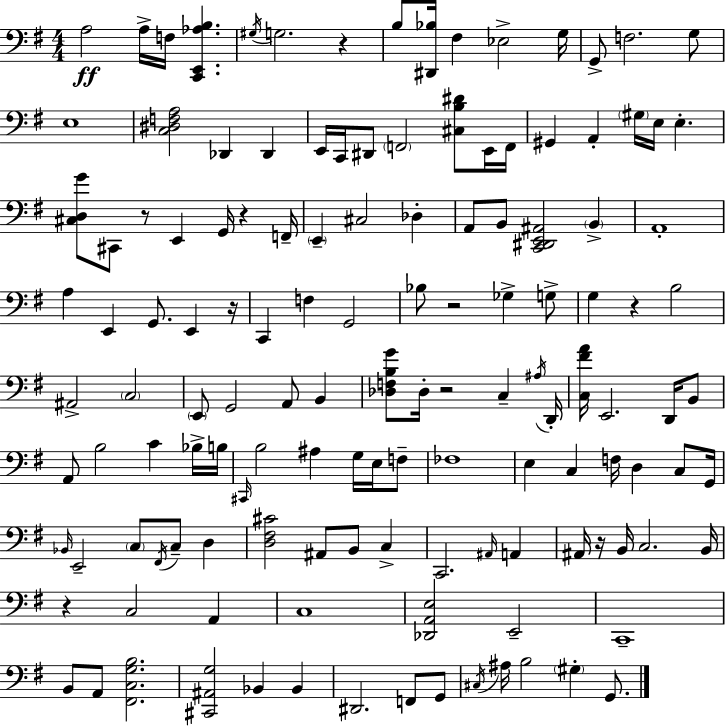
{
  \clef bass
  \numericTimeSignature
  \time 4/4
  \key g \major
  a2\ff a16-> f16 <c, e, aes b>4. | \acciaccatura { gis16 } g2. r4 | b8 <dis, bes>16 fis4 ees2-> g16 | g,8-> f2. g8 | \break e1 | <c dis f a>2 des,4 des,4 | e,16 c,16 dis,8 \parenthesize f,2 <cis b dis'>8 e,16 f,16 | gis,4 a,4-. \parenthesize gis16 e16 e4.-. | \break <cis d g'>8 cis,8 r8 e,4 g,16 r4 f,16-- | \parenthesize e,4-- cis2 des4-. | a,8 b,8 <c, dis, e, ais,>2 \parenthesize b,4-> | a,1-. | \break a4 e,4 g,8. e,4 r16 | c,4 f4 g,2 | bes8 r2 ges4-> g8-> | g4 r4 b2 | \break ais,2-> \parenthesize c2 | \parenthesize e,8 g,2 a,8 b,4 | <des f b g'>8 des16-. r2 c4-- \acciaccatura { ais16 } d,16-. | <c fis' a'>16 e,2. d,16 b,8 | \break a,8 b2 c'4 bes16-> b16 | \grace { cis,16 } b2 ais4 g16 e16 f8-- | fes1 | e4 c4 f16 d4 c8 g,16 | \break \grace { bes,16 } e,2-- \parenthesize c8 \acciaccatura { fis,16 } c8-- d4 | <d fis cis'>2 ais,8 b,8 c4-> | c,2. \grace { ais,16 } a,4 | ais,16 r16 b,16 c2. b,16 | \break r4 c2 a,4 | c1 | <des, a, e>2 e,2-- | c,1-- | \break b,8 a,8 <fis, c g b>2. | <cis, ais, g>2 bes,4 bes,4 | dis,2. f,8 g,8 | \acciaccatura { cis16 } ais16 b2 \parenthesize gis4-. g,8. | \break \bar "|."
}